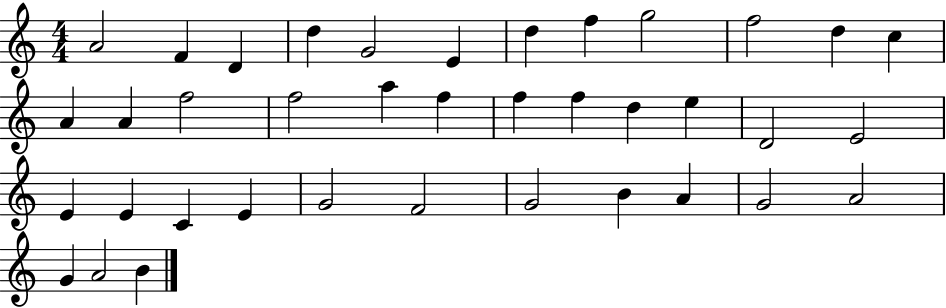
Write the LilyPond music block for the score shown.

{
  \clef treble
  \numericTimeSignature
  \time 4/4
  \key c \major
  a'2 f'4 d'4 | d''4 g'2 e'4 | d''4 f''4 g''2 | f''2 d''4 c''4 | \break a'4 a'4 f''2 | f''2 a''4 f''4 | f''4 f''4 d''4 e''4 | d'2 e'2 | \break e'4 e'4 c'4 e'4 | g'2 f'2 | g'2 b'4 a'4 | g'2 a'2 | \break g'4 a'2 b'4 | \bar "|."
}